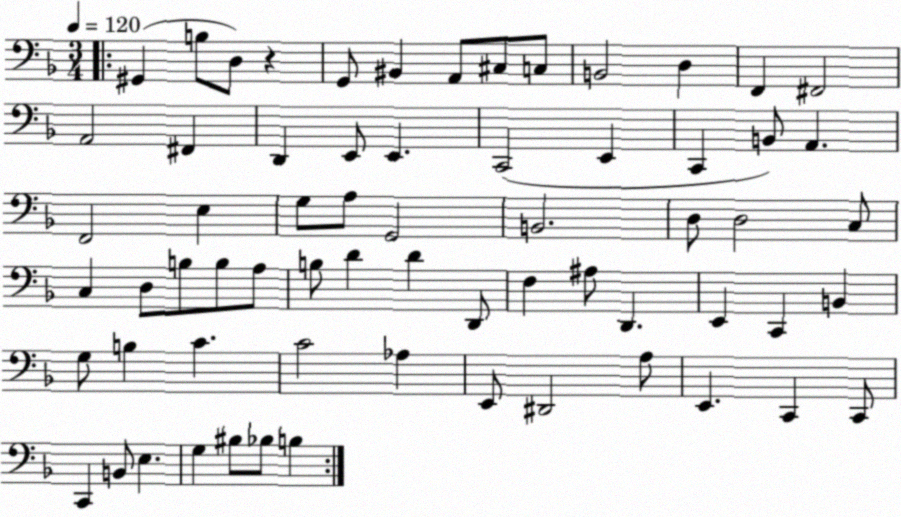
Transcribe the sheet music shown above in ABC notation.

X:1
T:
M:3/4
L:1/8
Q:1/4=120
K:F clef=bass
|: (^G,,2 =B, D,) z2 | G,, ^B,,2 A,, ^C, =C, | =B,,4 D,2 | F,,2 ^F,,4 |
A,,4 ^F,,2 | D,,2 E,, E,,3 | (C,,4 E,,2 | C,,2 =B,,) A,,3 |
F,,4 E,2 | G, A, G,,4 | =B,,6 | D, D,4 C, |
C,2 D, =B, =B, A, | =B, D2 D2 D,, | F,2 ^A, D,,3 | E,,2 C,,2 =B,,2 |
G, =B,2 C3 | C4 _A,2 | E,, ^D,,4 A, | E,,3 C,,2 C,, |
C,,2 =B,, E,3 | G,2 ^B, _B, =B,2 :|